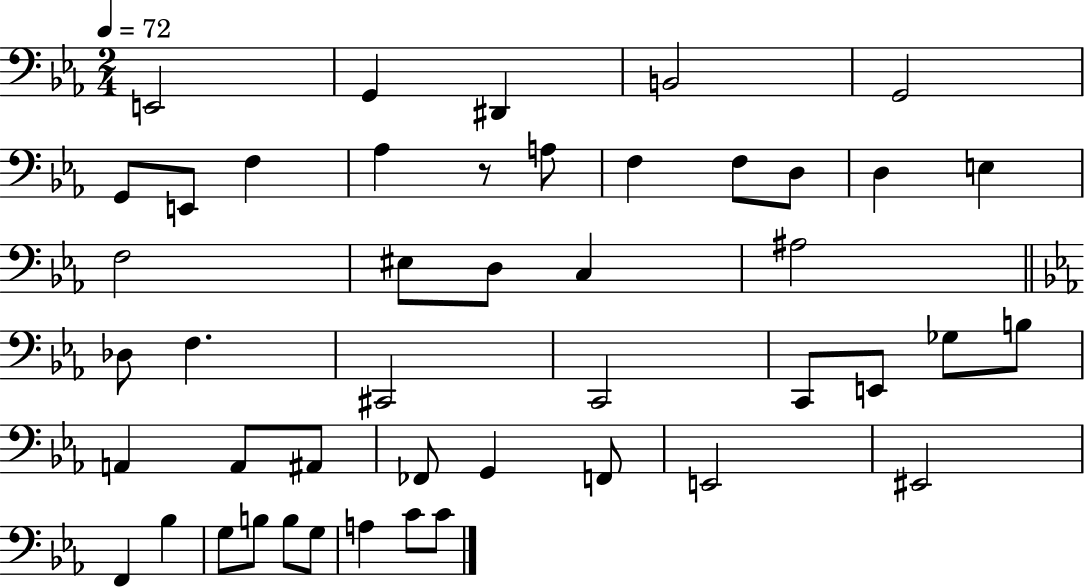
E2/h G2/q D#2/q B2/h G2/h G2/e E2/e F3/q Ab3/q R/e A3/e F3/q F3/e D3/e D3/q E3/q F3/h E#3/e D3/e C3/q A#3/h Db3/e F3/q. C#2/h C2/h C2/e E2/e Gb3/e B3/e A2/q A2/e A#2/e Fb2/e G2/q F2/e E2/h E#2/h F2/q Bb3/q G3/e B3/e B3/e G3/e A3/q C4/e C4/e